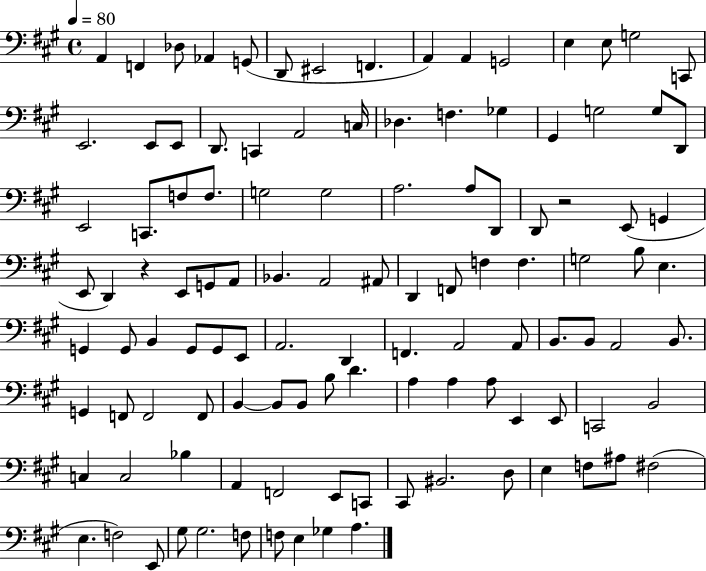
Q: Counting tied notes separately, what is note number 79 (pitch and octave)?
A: B3